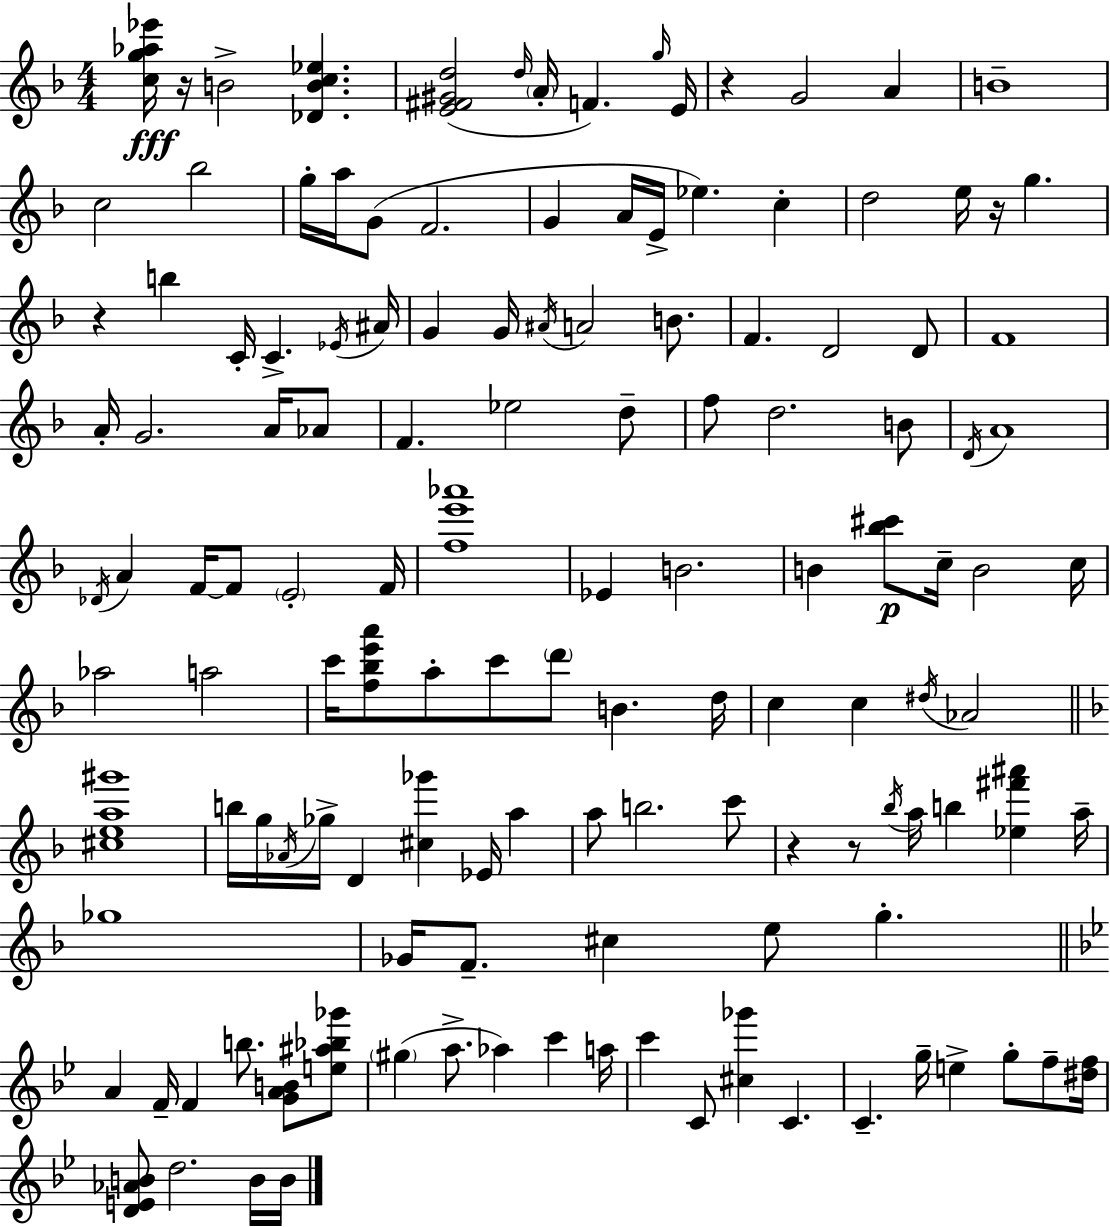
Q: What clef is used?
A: treble